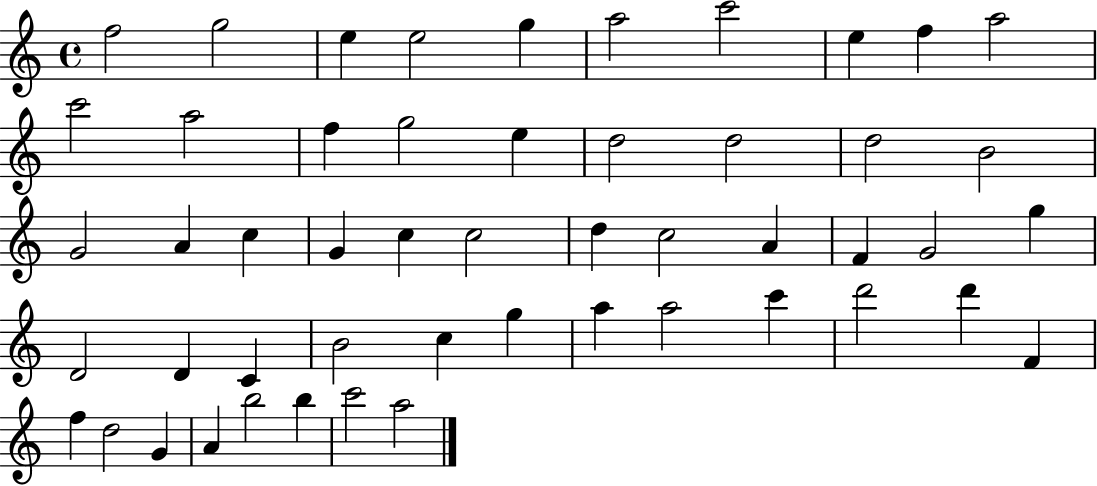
F5/h G5/h E5/q E5/h G5/q A5/h C6/h E5/q F5/q A5/h C6/h A5/h F5/q G5/h E5/q D5/h D5/h D5/h B4/h G4/h A4/q C5/q G4/q C5/q C5/h D5/q C5/h A4/q F4/q G4/h G5/q D4/h D4/q C4/q B4/h C5/q G5/q A5/q A5/h C6/q D6/h D6/q F4/q F5/q D5/h G4/q A4/q B5/h B5/q C6/h A5/h